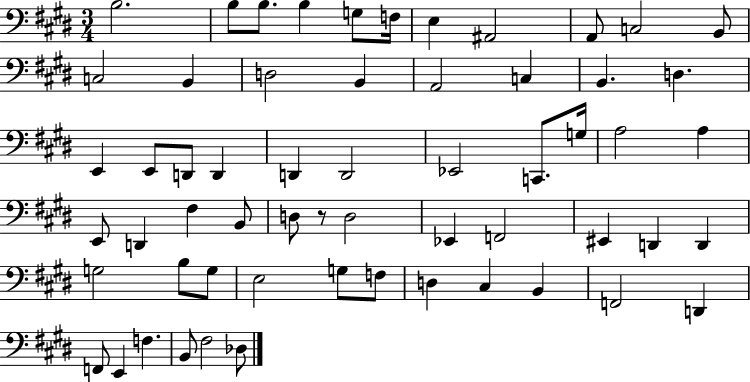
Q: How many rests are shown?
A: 1